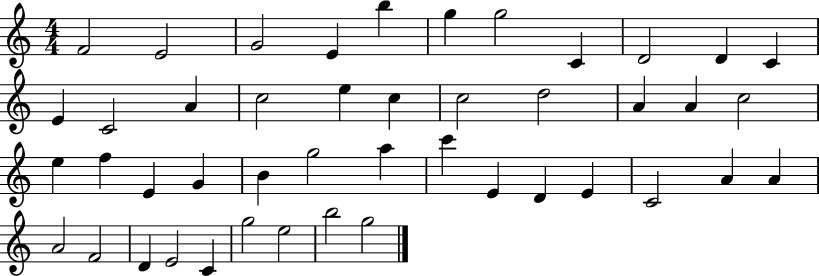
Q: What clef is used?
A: treble